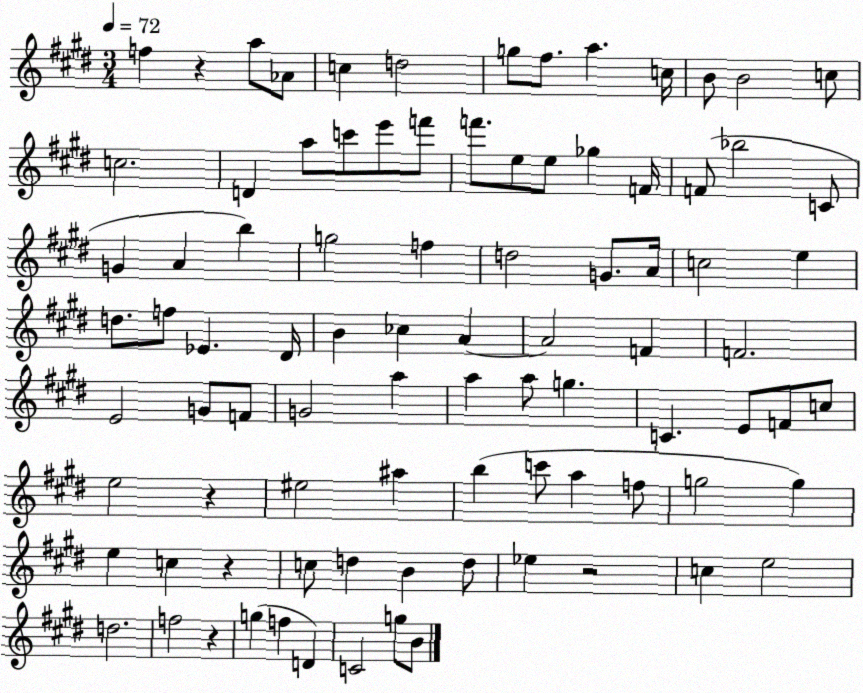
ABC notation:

X:1
T:
M:3/4
L:1/8
Q:1/4=72
K:E
=f2 z2 a _A | =c2 =d4 | =g f3/2 a3 =c/2 | B B4 =c |
=c6 | =D2 a =c' e' =f' | =f'3/2 e e _g2 =F/2 | (=F _b4 =C |
=G2 A2 b2) | =g4 =f2 | =d4 =G3/2 A/2 | =c4 e2 |
=d3/2 =f _E3 ^D/2 | B2 _c2 A2- | A4 =F2 | =F6 |
E4 =G =F | =G4 a2 | a2 a =g3 | =C3 E =F =c |
e4 z2 | ^e4 ^a2 | (b2 =c' a2 =f | =g4 =g2) |
e2 =c2 z2 | =c =d2 B2 =d | _e2 z4 | =c2 e4 |
=d6 | =f4 z2 | (=g2 =f2 =D2) | =C4 =g B |]